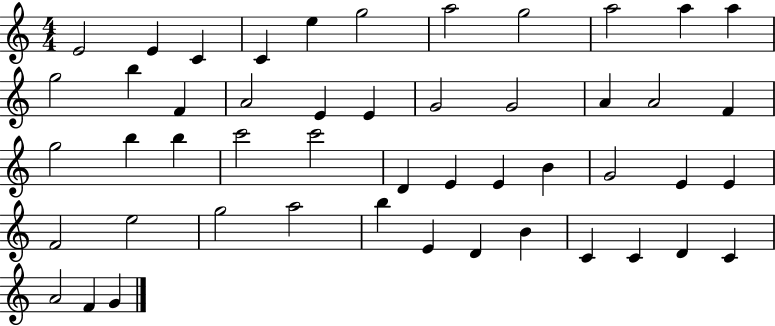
{
  \clef treble
  \numericTimeSignature
  \time 4/4
  \key c \major
  e'2 e'4 c'4 | c'4 e''4 g''2 | a''2 g''2 | a''2 a''4 a''4 | \break g''2 b''4 f'4 | a'2 e'4 e'4 | g'2 g'2 | a'4 a'2 f'4 | \break g''2 b''4 b''4 | c'''2 c'''2 | d'4 e'4 e'4 b'4 | g'2 e'4 e'4 | \break f'2 e''2 | g''2 a''2 | b''4 e'4 d'4 b'4 | c'4 c'4 d'4 c'4 | \break a'2 f'4 g'4 | \bar "|."
}